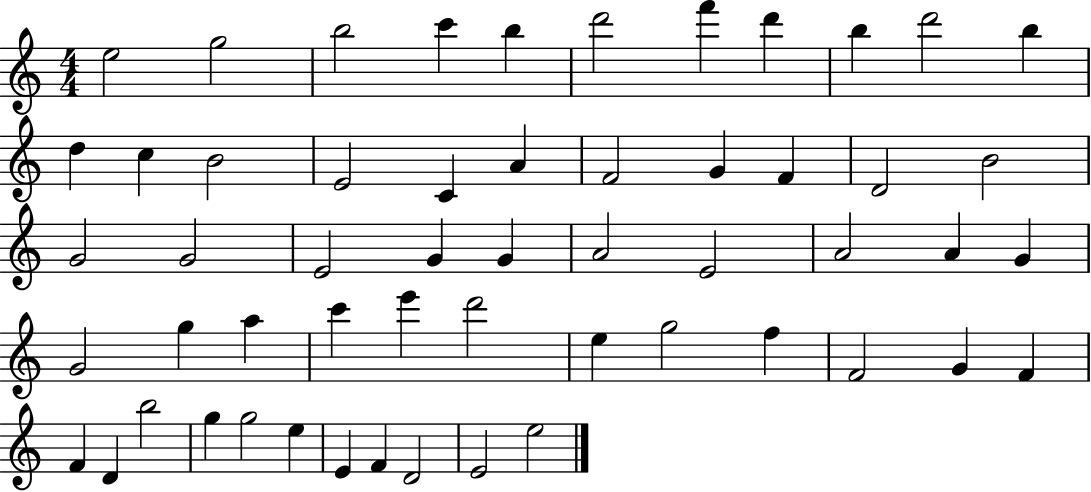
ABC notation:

X:1
T:
M:4/4
L:1/8
K:C
e4 g4 | b4 c'2 b2 | d'4 f'2 d'2 | b2 d'4 b2 |
d2 c2 B4 | E4 C2 A2 | F4 G2 F2 | D4 B4 |
G4 G4 | E4 G2 G2 | A4 E4 | A4 A2 G2 |
G4 g2 a2 | c'2 e'2 d'4 | e2 g4 f2 | F4 G2 F2 |
F2 D2 b4 | g2 g4 e2 | E2 F2 D4 | E4 e4 |]